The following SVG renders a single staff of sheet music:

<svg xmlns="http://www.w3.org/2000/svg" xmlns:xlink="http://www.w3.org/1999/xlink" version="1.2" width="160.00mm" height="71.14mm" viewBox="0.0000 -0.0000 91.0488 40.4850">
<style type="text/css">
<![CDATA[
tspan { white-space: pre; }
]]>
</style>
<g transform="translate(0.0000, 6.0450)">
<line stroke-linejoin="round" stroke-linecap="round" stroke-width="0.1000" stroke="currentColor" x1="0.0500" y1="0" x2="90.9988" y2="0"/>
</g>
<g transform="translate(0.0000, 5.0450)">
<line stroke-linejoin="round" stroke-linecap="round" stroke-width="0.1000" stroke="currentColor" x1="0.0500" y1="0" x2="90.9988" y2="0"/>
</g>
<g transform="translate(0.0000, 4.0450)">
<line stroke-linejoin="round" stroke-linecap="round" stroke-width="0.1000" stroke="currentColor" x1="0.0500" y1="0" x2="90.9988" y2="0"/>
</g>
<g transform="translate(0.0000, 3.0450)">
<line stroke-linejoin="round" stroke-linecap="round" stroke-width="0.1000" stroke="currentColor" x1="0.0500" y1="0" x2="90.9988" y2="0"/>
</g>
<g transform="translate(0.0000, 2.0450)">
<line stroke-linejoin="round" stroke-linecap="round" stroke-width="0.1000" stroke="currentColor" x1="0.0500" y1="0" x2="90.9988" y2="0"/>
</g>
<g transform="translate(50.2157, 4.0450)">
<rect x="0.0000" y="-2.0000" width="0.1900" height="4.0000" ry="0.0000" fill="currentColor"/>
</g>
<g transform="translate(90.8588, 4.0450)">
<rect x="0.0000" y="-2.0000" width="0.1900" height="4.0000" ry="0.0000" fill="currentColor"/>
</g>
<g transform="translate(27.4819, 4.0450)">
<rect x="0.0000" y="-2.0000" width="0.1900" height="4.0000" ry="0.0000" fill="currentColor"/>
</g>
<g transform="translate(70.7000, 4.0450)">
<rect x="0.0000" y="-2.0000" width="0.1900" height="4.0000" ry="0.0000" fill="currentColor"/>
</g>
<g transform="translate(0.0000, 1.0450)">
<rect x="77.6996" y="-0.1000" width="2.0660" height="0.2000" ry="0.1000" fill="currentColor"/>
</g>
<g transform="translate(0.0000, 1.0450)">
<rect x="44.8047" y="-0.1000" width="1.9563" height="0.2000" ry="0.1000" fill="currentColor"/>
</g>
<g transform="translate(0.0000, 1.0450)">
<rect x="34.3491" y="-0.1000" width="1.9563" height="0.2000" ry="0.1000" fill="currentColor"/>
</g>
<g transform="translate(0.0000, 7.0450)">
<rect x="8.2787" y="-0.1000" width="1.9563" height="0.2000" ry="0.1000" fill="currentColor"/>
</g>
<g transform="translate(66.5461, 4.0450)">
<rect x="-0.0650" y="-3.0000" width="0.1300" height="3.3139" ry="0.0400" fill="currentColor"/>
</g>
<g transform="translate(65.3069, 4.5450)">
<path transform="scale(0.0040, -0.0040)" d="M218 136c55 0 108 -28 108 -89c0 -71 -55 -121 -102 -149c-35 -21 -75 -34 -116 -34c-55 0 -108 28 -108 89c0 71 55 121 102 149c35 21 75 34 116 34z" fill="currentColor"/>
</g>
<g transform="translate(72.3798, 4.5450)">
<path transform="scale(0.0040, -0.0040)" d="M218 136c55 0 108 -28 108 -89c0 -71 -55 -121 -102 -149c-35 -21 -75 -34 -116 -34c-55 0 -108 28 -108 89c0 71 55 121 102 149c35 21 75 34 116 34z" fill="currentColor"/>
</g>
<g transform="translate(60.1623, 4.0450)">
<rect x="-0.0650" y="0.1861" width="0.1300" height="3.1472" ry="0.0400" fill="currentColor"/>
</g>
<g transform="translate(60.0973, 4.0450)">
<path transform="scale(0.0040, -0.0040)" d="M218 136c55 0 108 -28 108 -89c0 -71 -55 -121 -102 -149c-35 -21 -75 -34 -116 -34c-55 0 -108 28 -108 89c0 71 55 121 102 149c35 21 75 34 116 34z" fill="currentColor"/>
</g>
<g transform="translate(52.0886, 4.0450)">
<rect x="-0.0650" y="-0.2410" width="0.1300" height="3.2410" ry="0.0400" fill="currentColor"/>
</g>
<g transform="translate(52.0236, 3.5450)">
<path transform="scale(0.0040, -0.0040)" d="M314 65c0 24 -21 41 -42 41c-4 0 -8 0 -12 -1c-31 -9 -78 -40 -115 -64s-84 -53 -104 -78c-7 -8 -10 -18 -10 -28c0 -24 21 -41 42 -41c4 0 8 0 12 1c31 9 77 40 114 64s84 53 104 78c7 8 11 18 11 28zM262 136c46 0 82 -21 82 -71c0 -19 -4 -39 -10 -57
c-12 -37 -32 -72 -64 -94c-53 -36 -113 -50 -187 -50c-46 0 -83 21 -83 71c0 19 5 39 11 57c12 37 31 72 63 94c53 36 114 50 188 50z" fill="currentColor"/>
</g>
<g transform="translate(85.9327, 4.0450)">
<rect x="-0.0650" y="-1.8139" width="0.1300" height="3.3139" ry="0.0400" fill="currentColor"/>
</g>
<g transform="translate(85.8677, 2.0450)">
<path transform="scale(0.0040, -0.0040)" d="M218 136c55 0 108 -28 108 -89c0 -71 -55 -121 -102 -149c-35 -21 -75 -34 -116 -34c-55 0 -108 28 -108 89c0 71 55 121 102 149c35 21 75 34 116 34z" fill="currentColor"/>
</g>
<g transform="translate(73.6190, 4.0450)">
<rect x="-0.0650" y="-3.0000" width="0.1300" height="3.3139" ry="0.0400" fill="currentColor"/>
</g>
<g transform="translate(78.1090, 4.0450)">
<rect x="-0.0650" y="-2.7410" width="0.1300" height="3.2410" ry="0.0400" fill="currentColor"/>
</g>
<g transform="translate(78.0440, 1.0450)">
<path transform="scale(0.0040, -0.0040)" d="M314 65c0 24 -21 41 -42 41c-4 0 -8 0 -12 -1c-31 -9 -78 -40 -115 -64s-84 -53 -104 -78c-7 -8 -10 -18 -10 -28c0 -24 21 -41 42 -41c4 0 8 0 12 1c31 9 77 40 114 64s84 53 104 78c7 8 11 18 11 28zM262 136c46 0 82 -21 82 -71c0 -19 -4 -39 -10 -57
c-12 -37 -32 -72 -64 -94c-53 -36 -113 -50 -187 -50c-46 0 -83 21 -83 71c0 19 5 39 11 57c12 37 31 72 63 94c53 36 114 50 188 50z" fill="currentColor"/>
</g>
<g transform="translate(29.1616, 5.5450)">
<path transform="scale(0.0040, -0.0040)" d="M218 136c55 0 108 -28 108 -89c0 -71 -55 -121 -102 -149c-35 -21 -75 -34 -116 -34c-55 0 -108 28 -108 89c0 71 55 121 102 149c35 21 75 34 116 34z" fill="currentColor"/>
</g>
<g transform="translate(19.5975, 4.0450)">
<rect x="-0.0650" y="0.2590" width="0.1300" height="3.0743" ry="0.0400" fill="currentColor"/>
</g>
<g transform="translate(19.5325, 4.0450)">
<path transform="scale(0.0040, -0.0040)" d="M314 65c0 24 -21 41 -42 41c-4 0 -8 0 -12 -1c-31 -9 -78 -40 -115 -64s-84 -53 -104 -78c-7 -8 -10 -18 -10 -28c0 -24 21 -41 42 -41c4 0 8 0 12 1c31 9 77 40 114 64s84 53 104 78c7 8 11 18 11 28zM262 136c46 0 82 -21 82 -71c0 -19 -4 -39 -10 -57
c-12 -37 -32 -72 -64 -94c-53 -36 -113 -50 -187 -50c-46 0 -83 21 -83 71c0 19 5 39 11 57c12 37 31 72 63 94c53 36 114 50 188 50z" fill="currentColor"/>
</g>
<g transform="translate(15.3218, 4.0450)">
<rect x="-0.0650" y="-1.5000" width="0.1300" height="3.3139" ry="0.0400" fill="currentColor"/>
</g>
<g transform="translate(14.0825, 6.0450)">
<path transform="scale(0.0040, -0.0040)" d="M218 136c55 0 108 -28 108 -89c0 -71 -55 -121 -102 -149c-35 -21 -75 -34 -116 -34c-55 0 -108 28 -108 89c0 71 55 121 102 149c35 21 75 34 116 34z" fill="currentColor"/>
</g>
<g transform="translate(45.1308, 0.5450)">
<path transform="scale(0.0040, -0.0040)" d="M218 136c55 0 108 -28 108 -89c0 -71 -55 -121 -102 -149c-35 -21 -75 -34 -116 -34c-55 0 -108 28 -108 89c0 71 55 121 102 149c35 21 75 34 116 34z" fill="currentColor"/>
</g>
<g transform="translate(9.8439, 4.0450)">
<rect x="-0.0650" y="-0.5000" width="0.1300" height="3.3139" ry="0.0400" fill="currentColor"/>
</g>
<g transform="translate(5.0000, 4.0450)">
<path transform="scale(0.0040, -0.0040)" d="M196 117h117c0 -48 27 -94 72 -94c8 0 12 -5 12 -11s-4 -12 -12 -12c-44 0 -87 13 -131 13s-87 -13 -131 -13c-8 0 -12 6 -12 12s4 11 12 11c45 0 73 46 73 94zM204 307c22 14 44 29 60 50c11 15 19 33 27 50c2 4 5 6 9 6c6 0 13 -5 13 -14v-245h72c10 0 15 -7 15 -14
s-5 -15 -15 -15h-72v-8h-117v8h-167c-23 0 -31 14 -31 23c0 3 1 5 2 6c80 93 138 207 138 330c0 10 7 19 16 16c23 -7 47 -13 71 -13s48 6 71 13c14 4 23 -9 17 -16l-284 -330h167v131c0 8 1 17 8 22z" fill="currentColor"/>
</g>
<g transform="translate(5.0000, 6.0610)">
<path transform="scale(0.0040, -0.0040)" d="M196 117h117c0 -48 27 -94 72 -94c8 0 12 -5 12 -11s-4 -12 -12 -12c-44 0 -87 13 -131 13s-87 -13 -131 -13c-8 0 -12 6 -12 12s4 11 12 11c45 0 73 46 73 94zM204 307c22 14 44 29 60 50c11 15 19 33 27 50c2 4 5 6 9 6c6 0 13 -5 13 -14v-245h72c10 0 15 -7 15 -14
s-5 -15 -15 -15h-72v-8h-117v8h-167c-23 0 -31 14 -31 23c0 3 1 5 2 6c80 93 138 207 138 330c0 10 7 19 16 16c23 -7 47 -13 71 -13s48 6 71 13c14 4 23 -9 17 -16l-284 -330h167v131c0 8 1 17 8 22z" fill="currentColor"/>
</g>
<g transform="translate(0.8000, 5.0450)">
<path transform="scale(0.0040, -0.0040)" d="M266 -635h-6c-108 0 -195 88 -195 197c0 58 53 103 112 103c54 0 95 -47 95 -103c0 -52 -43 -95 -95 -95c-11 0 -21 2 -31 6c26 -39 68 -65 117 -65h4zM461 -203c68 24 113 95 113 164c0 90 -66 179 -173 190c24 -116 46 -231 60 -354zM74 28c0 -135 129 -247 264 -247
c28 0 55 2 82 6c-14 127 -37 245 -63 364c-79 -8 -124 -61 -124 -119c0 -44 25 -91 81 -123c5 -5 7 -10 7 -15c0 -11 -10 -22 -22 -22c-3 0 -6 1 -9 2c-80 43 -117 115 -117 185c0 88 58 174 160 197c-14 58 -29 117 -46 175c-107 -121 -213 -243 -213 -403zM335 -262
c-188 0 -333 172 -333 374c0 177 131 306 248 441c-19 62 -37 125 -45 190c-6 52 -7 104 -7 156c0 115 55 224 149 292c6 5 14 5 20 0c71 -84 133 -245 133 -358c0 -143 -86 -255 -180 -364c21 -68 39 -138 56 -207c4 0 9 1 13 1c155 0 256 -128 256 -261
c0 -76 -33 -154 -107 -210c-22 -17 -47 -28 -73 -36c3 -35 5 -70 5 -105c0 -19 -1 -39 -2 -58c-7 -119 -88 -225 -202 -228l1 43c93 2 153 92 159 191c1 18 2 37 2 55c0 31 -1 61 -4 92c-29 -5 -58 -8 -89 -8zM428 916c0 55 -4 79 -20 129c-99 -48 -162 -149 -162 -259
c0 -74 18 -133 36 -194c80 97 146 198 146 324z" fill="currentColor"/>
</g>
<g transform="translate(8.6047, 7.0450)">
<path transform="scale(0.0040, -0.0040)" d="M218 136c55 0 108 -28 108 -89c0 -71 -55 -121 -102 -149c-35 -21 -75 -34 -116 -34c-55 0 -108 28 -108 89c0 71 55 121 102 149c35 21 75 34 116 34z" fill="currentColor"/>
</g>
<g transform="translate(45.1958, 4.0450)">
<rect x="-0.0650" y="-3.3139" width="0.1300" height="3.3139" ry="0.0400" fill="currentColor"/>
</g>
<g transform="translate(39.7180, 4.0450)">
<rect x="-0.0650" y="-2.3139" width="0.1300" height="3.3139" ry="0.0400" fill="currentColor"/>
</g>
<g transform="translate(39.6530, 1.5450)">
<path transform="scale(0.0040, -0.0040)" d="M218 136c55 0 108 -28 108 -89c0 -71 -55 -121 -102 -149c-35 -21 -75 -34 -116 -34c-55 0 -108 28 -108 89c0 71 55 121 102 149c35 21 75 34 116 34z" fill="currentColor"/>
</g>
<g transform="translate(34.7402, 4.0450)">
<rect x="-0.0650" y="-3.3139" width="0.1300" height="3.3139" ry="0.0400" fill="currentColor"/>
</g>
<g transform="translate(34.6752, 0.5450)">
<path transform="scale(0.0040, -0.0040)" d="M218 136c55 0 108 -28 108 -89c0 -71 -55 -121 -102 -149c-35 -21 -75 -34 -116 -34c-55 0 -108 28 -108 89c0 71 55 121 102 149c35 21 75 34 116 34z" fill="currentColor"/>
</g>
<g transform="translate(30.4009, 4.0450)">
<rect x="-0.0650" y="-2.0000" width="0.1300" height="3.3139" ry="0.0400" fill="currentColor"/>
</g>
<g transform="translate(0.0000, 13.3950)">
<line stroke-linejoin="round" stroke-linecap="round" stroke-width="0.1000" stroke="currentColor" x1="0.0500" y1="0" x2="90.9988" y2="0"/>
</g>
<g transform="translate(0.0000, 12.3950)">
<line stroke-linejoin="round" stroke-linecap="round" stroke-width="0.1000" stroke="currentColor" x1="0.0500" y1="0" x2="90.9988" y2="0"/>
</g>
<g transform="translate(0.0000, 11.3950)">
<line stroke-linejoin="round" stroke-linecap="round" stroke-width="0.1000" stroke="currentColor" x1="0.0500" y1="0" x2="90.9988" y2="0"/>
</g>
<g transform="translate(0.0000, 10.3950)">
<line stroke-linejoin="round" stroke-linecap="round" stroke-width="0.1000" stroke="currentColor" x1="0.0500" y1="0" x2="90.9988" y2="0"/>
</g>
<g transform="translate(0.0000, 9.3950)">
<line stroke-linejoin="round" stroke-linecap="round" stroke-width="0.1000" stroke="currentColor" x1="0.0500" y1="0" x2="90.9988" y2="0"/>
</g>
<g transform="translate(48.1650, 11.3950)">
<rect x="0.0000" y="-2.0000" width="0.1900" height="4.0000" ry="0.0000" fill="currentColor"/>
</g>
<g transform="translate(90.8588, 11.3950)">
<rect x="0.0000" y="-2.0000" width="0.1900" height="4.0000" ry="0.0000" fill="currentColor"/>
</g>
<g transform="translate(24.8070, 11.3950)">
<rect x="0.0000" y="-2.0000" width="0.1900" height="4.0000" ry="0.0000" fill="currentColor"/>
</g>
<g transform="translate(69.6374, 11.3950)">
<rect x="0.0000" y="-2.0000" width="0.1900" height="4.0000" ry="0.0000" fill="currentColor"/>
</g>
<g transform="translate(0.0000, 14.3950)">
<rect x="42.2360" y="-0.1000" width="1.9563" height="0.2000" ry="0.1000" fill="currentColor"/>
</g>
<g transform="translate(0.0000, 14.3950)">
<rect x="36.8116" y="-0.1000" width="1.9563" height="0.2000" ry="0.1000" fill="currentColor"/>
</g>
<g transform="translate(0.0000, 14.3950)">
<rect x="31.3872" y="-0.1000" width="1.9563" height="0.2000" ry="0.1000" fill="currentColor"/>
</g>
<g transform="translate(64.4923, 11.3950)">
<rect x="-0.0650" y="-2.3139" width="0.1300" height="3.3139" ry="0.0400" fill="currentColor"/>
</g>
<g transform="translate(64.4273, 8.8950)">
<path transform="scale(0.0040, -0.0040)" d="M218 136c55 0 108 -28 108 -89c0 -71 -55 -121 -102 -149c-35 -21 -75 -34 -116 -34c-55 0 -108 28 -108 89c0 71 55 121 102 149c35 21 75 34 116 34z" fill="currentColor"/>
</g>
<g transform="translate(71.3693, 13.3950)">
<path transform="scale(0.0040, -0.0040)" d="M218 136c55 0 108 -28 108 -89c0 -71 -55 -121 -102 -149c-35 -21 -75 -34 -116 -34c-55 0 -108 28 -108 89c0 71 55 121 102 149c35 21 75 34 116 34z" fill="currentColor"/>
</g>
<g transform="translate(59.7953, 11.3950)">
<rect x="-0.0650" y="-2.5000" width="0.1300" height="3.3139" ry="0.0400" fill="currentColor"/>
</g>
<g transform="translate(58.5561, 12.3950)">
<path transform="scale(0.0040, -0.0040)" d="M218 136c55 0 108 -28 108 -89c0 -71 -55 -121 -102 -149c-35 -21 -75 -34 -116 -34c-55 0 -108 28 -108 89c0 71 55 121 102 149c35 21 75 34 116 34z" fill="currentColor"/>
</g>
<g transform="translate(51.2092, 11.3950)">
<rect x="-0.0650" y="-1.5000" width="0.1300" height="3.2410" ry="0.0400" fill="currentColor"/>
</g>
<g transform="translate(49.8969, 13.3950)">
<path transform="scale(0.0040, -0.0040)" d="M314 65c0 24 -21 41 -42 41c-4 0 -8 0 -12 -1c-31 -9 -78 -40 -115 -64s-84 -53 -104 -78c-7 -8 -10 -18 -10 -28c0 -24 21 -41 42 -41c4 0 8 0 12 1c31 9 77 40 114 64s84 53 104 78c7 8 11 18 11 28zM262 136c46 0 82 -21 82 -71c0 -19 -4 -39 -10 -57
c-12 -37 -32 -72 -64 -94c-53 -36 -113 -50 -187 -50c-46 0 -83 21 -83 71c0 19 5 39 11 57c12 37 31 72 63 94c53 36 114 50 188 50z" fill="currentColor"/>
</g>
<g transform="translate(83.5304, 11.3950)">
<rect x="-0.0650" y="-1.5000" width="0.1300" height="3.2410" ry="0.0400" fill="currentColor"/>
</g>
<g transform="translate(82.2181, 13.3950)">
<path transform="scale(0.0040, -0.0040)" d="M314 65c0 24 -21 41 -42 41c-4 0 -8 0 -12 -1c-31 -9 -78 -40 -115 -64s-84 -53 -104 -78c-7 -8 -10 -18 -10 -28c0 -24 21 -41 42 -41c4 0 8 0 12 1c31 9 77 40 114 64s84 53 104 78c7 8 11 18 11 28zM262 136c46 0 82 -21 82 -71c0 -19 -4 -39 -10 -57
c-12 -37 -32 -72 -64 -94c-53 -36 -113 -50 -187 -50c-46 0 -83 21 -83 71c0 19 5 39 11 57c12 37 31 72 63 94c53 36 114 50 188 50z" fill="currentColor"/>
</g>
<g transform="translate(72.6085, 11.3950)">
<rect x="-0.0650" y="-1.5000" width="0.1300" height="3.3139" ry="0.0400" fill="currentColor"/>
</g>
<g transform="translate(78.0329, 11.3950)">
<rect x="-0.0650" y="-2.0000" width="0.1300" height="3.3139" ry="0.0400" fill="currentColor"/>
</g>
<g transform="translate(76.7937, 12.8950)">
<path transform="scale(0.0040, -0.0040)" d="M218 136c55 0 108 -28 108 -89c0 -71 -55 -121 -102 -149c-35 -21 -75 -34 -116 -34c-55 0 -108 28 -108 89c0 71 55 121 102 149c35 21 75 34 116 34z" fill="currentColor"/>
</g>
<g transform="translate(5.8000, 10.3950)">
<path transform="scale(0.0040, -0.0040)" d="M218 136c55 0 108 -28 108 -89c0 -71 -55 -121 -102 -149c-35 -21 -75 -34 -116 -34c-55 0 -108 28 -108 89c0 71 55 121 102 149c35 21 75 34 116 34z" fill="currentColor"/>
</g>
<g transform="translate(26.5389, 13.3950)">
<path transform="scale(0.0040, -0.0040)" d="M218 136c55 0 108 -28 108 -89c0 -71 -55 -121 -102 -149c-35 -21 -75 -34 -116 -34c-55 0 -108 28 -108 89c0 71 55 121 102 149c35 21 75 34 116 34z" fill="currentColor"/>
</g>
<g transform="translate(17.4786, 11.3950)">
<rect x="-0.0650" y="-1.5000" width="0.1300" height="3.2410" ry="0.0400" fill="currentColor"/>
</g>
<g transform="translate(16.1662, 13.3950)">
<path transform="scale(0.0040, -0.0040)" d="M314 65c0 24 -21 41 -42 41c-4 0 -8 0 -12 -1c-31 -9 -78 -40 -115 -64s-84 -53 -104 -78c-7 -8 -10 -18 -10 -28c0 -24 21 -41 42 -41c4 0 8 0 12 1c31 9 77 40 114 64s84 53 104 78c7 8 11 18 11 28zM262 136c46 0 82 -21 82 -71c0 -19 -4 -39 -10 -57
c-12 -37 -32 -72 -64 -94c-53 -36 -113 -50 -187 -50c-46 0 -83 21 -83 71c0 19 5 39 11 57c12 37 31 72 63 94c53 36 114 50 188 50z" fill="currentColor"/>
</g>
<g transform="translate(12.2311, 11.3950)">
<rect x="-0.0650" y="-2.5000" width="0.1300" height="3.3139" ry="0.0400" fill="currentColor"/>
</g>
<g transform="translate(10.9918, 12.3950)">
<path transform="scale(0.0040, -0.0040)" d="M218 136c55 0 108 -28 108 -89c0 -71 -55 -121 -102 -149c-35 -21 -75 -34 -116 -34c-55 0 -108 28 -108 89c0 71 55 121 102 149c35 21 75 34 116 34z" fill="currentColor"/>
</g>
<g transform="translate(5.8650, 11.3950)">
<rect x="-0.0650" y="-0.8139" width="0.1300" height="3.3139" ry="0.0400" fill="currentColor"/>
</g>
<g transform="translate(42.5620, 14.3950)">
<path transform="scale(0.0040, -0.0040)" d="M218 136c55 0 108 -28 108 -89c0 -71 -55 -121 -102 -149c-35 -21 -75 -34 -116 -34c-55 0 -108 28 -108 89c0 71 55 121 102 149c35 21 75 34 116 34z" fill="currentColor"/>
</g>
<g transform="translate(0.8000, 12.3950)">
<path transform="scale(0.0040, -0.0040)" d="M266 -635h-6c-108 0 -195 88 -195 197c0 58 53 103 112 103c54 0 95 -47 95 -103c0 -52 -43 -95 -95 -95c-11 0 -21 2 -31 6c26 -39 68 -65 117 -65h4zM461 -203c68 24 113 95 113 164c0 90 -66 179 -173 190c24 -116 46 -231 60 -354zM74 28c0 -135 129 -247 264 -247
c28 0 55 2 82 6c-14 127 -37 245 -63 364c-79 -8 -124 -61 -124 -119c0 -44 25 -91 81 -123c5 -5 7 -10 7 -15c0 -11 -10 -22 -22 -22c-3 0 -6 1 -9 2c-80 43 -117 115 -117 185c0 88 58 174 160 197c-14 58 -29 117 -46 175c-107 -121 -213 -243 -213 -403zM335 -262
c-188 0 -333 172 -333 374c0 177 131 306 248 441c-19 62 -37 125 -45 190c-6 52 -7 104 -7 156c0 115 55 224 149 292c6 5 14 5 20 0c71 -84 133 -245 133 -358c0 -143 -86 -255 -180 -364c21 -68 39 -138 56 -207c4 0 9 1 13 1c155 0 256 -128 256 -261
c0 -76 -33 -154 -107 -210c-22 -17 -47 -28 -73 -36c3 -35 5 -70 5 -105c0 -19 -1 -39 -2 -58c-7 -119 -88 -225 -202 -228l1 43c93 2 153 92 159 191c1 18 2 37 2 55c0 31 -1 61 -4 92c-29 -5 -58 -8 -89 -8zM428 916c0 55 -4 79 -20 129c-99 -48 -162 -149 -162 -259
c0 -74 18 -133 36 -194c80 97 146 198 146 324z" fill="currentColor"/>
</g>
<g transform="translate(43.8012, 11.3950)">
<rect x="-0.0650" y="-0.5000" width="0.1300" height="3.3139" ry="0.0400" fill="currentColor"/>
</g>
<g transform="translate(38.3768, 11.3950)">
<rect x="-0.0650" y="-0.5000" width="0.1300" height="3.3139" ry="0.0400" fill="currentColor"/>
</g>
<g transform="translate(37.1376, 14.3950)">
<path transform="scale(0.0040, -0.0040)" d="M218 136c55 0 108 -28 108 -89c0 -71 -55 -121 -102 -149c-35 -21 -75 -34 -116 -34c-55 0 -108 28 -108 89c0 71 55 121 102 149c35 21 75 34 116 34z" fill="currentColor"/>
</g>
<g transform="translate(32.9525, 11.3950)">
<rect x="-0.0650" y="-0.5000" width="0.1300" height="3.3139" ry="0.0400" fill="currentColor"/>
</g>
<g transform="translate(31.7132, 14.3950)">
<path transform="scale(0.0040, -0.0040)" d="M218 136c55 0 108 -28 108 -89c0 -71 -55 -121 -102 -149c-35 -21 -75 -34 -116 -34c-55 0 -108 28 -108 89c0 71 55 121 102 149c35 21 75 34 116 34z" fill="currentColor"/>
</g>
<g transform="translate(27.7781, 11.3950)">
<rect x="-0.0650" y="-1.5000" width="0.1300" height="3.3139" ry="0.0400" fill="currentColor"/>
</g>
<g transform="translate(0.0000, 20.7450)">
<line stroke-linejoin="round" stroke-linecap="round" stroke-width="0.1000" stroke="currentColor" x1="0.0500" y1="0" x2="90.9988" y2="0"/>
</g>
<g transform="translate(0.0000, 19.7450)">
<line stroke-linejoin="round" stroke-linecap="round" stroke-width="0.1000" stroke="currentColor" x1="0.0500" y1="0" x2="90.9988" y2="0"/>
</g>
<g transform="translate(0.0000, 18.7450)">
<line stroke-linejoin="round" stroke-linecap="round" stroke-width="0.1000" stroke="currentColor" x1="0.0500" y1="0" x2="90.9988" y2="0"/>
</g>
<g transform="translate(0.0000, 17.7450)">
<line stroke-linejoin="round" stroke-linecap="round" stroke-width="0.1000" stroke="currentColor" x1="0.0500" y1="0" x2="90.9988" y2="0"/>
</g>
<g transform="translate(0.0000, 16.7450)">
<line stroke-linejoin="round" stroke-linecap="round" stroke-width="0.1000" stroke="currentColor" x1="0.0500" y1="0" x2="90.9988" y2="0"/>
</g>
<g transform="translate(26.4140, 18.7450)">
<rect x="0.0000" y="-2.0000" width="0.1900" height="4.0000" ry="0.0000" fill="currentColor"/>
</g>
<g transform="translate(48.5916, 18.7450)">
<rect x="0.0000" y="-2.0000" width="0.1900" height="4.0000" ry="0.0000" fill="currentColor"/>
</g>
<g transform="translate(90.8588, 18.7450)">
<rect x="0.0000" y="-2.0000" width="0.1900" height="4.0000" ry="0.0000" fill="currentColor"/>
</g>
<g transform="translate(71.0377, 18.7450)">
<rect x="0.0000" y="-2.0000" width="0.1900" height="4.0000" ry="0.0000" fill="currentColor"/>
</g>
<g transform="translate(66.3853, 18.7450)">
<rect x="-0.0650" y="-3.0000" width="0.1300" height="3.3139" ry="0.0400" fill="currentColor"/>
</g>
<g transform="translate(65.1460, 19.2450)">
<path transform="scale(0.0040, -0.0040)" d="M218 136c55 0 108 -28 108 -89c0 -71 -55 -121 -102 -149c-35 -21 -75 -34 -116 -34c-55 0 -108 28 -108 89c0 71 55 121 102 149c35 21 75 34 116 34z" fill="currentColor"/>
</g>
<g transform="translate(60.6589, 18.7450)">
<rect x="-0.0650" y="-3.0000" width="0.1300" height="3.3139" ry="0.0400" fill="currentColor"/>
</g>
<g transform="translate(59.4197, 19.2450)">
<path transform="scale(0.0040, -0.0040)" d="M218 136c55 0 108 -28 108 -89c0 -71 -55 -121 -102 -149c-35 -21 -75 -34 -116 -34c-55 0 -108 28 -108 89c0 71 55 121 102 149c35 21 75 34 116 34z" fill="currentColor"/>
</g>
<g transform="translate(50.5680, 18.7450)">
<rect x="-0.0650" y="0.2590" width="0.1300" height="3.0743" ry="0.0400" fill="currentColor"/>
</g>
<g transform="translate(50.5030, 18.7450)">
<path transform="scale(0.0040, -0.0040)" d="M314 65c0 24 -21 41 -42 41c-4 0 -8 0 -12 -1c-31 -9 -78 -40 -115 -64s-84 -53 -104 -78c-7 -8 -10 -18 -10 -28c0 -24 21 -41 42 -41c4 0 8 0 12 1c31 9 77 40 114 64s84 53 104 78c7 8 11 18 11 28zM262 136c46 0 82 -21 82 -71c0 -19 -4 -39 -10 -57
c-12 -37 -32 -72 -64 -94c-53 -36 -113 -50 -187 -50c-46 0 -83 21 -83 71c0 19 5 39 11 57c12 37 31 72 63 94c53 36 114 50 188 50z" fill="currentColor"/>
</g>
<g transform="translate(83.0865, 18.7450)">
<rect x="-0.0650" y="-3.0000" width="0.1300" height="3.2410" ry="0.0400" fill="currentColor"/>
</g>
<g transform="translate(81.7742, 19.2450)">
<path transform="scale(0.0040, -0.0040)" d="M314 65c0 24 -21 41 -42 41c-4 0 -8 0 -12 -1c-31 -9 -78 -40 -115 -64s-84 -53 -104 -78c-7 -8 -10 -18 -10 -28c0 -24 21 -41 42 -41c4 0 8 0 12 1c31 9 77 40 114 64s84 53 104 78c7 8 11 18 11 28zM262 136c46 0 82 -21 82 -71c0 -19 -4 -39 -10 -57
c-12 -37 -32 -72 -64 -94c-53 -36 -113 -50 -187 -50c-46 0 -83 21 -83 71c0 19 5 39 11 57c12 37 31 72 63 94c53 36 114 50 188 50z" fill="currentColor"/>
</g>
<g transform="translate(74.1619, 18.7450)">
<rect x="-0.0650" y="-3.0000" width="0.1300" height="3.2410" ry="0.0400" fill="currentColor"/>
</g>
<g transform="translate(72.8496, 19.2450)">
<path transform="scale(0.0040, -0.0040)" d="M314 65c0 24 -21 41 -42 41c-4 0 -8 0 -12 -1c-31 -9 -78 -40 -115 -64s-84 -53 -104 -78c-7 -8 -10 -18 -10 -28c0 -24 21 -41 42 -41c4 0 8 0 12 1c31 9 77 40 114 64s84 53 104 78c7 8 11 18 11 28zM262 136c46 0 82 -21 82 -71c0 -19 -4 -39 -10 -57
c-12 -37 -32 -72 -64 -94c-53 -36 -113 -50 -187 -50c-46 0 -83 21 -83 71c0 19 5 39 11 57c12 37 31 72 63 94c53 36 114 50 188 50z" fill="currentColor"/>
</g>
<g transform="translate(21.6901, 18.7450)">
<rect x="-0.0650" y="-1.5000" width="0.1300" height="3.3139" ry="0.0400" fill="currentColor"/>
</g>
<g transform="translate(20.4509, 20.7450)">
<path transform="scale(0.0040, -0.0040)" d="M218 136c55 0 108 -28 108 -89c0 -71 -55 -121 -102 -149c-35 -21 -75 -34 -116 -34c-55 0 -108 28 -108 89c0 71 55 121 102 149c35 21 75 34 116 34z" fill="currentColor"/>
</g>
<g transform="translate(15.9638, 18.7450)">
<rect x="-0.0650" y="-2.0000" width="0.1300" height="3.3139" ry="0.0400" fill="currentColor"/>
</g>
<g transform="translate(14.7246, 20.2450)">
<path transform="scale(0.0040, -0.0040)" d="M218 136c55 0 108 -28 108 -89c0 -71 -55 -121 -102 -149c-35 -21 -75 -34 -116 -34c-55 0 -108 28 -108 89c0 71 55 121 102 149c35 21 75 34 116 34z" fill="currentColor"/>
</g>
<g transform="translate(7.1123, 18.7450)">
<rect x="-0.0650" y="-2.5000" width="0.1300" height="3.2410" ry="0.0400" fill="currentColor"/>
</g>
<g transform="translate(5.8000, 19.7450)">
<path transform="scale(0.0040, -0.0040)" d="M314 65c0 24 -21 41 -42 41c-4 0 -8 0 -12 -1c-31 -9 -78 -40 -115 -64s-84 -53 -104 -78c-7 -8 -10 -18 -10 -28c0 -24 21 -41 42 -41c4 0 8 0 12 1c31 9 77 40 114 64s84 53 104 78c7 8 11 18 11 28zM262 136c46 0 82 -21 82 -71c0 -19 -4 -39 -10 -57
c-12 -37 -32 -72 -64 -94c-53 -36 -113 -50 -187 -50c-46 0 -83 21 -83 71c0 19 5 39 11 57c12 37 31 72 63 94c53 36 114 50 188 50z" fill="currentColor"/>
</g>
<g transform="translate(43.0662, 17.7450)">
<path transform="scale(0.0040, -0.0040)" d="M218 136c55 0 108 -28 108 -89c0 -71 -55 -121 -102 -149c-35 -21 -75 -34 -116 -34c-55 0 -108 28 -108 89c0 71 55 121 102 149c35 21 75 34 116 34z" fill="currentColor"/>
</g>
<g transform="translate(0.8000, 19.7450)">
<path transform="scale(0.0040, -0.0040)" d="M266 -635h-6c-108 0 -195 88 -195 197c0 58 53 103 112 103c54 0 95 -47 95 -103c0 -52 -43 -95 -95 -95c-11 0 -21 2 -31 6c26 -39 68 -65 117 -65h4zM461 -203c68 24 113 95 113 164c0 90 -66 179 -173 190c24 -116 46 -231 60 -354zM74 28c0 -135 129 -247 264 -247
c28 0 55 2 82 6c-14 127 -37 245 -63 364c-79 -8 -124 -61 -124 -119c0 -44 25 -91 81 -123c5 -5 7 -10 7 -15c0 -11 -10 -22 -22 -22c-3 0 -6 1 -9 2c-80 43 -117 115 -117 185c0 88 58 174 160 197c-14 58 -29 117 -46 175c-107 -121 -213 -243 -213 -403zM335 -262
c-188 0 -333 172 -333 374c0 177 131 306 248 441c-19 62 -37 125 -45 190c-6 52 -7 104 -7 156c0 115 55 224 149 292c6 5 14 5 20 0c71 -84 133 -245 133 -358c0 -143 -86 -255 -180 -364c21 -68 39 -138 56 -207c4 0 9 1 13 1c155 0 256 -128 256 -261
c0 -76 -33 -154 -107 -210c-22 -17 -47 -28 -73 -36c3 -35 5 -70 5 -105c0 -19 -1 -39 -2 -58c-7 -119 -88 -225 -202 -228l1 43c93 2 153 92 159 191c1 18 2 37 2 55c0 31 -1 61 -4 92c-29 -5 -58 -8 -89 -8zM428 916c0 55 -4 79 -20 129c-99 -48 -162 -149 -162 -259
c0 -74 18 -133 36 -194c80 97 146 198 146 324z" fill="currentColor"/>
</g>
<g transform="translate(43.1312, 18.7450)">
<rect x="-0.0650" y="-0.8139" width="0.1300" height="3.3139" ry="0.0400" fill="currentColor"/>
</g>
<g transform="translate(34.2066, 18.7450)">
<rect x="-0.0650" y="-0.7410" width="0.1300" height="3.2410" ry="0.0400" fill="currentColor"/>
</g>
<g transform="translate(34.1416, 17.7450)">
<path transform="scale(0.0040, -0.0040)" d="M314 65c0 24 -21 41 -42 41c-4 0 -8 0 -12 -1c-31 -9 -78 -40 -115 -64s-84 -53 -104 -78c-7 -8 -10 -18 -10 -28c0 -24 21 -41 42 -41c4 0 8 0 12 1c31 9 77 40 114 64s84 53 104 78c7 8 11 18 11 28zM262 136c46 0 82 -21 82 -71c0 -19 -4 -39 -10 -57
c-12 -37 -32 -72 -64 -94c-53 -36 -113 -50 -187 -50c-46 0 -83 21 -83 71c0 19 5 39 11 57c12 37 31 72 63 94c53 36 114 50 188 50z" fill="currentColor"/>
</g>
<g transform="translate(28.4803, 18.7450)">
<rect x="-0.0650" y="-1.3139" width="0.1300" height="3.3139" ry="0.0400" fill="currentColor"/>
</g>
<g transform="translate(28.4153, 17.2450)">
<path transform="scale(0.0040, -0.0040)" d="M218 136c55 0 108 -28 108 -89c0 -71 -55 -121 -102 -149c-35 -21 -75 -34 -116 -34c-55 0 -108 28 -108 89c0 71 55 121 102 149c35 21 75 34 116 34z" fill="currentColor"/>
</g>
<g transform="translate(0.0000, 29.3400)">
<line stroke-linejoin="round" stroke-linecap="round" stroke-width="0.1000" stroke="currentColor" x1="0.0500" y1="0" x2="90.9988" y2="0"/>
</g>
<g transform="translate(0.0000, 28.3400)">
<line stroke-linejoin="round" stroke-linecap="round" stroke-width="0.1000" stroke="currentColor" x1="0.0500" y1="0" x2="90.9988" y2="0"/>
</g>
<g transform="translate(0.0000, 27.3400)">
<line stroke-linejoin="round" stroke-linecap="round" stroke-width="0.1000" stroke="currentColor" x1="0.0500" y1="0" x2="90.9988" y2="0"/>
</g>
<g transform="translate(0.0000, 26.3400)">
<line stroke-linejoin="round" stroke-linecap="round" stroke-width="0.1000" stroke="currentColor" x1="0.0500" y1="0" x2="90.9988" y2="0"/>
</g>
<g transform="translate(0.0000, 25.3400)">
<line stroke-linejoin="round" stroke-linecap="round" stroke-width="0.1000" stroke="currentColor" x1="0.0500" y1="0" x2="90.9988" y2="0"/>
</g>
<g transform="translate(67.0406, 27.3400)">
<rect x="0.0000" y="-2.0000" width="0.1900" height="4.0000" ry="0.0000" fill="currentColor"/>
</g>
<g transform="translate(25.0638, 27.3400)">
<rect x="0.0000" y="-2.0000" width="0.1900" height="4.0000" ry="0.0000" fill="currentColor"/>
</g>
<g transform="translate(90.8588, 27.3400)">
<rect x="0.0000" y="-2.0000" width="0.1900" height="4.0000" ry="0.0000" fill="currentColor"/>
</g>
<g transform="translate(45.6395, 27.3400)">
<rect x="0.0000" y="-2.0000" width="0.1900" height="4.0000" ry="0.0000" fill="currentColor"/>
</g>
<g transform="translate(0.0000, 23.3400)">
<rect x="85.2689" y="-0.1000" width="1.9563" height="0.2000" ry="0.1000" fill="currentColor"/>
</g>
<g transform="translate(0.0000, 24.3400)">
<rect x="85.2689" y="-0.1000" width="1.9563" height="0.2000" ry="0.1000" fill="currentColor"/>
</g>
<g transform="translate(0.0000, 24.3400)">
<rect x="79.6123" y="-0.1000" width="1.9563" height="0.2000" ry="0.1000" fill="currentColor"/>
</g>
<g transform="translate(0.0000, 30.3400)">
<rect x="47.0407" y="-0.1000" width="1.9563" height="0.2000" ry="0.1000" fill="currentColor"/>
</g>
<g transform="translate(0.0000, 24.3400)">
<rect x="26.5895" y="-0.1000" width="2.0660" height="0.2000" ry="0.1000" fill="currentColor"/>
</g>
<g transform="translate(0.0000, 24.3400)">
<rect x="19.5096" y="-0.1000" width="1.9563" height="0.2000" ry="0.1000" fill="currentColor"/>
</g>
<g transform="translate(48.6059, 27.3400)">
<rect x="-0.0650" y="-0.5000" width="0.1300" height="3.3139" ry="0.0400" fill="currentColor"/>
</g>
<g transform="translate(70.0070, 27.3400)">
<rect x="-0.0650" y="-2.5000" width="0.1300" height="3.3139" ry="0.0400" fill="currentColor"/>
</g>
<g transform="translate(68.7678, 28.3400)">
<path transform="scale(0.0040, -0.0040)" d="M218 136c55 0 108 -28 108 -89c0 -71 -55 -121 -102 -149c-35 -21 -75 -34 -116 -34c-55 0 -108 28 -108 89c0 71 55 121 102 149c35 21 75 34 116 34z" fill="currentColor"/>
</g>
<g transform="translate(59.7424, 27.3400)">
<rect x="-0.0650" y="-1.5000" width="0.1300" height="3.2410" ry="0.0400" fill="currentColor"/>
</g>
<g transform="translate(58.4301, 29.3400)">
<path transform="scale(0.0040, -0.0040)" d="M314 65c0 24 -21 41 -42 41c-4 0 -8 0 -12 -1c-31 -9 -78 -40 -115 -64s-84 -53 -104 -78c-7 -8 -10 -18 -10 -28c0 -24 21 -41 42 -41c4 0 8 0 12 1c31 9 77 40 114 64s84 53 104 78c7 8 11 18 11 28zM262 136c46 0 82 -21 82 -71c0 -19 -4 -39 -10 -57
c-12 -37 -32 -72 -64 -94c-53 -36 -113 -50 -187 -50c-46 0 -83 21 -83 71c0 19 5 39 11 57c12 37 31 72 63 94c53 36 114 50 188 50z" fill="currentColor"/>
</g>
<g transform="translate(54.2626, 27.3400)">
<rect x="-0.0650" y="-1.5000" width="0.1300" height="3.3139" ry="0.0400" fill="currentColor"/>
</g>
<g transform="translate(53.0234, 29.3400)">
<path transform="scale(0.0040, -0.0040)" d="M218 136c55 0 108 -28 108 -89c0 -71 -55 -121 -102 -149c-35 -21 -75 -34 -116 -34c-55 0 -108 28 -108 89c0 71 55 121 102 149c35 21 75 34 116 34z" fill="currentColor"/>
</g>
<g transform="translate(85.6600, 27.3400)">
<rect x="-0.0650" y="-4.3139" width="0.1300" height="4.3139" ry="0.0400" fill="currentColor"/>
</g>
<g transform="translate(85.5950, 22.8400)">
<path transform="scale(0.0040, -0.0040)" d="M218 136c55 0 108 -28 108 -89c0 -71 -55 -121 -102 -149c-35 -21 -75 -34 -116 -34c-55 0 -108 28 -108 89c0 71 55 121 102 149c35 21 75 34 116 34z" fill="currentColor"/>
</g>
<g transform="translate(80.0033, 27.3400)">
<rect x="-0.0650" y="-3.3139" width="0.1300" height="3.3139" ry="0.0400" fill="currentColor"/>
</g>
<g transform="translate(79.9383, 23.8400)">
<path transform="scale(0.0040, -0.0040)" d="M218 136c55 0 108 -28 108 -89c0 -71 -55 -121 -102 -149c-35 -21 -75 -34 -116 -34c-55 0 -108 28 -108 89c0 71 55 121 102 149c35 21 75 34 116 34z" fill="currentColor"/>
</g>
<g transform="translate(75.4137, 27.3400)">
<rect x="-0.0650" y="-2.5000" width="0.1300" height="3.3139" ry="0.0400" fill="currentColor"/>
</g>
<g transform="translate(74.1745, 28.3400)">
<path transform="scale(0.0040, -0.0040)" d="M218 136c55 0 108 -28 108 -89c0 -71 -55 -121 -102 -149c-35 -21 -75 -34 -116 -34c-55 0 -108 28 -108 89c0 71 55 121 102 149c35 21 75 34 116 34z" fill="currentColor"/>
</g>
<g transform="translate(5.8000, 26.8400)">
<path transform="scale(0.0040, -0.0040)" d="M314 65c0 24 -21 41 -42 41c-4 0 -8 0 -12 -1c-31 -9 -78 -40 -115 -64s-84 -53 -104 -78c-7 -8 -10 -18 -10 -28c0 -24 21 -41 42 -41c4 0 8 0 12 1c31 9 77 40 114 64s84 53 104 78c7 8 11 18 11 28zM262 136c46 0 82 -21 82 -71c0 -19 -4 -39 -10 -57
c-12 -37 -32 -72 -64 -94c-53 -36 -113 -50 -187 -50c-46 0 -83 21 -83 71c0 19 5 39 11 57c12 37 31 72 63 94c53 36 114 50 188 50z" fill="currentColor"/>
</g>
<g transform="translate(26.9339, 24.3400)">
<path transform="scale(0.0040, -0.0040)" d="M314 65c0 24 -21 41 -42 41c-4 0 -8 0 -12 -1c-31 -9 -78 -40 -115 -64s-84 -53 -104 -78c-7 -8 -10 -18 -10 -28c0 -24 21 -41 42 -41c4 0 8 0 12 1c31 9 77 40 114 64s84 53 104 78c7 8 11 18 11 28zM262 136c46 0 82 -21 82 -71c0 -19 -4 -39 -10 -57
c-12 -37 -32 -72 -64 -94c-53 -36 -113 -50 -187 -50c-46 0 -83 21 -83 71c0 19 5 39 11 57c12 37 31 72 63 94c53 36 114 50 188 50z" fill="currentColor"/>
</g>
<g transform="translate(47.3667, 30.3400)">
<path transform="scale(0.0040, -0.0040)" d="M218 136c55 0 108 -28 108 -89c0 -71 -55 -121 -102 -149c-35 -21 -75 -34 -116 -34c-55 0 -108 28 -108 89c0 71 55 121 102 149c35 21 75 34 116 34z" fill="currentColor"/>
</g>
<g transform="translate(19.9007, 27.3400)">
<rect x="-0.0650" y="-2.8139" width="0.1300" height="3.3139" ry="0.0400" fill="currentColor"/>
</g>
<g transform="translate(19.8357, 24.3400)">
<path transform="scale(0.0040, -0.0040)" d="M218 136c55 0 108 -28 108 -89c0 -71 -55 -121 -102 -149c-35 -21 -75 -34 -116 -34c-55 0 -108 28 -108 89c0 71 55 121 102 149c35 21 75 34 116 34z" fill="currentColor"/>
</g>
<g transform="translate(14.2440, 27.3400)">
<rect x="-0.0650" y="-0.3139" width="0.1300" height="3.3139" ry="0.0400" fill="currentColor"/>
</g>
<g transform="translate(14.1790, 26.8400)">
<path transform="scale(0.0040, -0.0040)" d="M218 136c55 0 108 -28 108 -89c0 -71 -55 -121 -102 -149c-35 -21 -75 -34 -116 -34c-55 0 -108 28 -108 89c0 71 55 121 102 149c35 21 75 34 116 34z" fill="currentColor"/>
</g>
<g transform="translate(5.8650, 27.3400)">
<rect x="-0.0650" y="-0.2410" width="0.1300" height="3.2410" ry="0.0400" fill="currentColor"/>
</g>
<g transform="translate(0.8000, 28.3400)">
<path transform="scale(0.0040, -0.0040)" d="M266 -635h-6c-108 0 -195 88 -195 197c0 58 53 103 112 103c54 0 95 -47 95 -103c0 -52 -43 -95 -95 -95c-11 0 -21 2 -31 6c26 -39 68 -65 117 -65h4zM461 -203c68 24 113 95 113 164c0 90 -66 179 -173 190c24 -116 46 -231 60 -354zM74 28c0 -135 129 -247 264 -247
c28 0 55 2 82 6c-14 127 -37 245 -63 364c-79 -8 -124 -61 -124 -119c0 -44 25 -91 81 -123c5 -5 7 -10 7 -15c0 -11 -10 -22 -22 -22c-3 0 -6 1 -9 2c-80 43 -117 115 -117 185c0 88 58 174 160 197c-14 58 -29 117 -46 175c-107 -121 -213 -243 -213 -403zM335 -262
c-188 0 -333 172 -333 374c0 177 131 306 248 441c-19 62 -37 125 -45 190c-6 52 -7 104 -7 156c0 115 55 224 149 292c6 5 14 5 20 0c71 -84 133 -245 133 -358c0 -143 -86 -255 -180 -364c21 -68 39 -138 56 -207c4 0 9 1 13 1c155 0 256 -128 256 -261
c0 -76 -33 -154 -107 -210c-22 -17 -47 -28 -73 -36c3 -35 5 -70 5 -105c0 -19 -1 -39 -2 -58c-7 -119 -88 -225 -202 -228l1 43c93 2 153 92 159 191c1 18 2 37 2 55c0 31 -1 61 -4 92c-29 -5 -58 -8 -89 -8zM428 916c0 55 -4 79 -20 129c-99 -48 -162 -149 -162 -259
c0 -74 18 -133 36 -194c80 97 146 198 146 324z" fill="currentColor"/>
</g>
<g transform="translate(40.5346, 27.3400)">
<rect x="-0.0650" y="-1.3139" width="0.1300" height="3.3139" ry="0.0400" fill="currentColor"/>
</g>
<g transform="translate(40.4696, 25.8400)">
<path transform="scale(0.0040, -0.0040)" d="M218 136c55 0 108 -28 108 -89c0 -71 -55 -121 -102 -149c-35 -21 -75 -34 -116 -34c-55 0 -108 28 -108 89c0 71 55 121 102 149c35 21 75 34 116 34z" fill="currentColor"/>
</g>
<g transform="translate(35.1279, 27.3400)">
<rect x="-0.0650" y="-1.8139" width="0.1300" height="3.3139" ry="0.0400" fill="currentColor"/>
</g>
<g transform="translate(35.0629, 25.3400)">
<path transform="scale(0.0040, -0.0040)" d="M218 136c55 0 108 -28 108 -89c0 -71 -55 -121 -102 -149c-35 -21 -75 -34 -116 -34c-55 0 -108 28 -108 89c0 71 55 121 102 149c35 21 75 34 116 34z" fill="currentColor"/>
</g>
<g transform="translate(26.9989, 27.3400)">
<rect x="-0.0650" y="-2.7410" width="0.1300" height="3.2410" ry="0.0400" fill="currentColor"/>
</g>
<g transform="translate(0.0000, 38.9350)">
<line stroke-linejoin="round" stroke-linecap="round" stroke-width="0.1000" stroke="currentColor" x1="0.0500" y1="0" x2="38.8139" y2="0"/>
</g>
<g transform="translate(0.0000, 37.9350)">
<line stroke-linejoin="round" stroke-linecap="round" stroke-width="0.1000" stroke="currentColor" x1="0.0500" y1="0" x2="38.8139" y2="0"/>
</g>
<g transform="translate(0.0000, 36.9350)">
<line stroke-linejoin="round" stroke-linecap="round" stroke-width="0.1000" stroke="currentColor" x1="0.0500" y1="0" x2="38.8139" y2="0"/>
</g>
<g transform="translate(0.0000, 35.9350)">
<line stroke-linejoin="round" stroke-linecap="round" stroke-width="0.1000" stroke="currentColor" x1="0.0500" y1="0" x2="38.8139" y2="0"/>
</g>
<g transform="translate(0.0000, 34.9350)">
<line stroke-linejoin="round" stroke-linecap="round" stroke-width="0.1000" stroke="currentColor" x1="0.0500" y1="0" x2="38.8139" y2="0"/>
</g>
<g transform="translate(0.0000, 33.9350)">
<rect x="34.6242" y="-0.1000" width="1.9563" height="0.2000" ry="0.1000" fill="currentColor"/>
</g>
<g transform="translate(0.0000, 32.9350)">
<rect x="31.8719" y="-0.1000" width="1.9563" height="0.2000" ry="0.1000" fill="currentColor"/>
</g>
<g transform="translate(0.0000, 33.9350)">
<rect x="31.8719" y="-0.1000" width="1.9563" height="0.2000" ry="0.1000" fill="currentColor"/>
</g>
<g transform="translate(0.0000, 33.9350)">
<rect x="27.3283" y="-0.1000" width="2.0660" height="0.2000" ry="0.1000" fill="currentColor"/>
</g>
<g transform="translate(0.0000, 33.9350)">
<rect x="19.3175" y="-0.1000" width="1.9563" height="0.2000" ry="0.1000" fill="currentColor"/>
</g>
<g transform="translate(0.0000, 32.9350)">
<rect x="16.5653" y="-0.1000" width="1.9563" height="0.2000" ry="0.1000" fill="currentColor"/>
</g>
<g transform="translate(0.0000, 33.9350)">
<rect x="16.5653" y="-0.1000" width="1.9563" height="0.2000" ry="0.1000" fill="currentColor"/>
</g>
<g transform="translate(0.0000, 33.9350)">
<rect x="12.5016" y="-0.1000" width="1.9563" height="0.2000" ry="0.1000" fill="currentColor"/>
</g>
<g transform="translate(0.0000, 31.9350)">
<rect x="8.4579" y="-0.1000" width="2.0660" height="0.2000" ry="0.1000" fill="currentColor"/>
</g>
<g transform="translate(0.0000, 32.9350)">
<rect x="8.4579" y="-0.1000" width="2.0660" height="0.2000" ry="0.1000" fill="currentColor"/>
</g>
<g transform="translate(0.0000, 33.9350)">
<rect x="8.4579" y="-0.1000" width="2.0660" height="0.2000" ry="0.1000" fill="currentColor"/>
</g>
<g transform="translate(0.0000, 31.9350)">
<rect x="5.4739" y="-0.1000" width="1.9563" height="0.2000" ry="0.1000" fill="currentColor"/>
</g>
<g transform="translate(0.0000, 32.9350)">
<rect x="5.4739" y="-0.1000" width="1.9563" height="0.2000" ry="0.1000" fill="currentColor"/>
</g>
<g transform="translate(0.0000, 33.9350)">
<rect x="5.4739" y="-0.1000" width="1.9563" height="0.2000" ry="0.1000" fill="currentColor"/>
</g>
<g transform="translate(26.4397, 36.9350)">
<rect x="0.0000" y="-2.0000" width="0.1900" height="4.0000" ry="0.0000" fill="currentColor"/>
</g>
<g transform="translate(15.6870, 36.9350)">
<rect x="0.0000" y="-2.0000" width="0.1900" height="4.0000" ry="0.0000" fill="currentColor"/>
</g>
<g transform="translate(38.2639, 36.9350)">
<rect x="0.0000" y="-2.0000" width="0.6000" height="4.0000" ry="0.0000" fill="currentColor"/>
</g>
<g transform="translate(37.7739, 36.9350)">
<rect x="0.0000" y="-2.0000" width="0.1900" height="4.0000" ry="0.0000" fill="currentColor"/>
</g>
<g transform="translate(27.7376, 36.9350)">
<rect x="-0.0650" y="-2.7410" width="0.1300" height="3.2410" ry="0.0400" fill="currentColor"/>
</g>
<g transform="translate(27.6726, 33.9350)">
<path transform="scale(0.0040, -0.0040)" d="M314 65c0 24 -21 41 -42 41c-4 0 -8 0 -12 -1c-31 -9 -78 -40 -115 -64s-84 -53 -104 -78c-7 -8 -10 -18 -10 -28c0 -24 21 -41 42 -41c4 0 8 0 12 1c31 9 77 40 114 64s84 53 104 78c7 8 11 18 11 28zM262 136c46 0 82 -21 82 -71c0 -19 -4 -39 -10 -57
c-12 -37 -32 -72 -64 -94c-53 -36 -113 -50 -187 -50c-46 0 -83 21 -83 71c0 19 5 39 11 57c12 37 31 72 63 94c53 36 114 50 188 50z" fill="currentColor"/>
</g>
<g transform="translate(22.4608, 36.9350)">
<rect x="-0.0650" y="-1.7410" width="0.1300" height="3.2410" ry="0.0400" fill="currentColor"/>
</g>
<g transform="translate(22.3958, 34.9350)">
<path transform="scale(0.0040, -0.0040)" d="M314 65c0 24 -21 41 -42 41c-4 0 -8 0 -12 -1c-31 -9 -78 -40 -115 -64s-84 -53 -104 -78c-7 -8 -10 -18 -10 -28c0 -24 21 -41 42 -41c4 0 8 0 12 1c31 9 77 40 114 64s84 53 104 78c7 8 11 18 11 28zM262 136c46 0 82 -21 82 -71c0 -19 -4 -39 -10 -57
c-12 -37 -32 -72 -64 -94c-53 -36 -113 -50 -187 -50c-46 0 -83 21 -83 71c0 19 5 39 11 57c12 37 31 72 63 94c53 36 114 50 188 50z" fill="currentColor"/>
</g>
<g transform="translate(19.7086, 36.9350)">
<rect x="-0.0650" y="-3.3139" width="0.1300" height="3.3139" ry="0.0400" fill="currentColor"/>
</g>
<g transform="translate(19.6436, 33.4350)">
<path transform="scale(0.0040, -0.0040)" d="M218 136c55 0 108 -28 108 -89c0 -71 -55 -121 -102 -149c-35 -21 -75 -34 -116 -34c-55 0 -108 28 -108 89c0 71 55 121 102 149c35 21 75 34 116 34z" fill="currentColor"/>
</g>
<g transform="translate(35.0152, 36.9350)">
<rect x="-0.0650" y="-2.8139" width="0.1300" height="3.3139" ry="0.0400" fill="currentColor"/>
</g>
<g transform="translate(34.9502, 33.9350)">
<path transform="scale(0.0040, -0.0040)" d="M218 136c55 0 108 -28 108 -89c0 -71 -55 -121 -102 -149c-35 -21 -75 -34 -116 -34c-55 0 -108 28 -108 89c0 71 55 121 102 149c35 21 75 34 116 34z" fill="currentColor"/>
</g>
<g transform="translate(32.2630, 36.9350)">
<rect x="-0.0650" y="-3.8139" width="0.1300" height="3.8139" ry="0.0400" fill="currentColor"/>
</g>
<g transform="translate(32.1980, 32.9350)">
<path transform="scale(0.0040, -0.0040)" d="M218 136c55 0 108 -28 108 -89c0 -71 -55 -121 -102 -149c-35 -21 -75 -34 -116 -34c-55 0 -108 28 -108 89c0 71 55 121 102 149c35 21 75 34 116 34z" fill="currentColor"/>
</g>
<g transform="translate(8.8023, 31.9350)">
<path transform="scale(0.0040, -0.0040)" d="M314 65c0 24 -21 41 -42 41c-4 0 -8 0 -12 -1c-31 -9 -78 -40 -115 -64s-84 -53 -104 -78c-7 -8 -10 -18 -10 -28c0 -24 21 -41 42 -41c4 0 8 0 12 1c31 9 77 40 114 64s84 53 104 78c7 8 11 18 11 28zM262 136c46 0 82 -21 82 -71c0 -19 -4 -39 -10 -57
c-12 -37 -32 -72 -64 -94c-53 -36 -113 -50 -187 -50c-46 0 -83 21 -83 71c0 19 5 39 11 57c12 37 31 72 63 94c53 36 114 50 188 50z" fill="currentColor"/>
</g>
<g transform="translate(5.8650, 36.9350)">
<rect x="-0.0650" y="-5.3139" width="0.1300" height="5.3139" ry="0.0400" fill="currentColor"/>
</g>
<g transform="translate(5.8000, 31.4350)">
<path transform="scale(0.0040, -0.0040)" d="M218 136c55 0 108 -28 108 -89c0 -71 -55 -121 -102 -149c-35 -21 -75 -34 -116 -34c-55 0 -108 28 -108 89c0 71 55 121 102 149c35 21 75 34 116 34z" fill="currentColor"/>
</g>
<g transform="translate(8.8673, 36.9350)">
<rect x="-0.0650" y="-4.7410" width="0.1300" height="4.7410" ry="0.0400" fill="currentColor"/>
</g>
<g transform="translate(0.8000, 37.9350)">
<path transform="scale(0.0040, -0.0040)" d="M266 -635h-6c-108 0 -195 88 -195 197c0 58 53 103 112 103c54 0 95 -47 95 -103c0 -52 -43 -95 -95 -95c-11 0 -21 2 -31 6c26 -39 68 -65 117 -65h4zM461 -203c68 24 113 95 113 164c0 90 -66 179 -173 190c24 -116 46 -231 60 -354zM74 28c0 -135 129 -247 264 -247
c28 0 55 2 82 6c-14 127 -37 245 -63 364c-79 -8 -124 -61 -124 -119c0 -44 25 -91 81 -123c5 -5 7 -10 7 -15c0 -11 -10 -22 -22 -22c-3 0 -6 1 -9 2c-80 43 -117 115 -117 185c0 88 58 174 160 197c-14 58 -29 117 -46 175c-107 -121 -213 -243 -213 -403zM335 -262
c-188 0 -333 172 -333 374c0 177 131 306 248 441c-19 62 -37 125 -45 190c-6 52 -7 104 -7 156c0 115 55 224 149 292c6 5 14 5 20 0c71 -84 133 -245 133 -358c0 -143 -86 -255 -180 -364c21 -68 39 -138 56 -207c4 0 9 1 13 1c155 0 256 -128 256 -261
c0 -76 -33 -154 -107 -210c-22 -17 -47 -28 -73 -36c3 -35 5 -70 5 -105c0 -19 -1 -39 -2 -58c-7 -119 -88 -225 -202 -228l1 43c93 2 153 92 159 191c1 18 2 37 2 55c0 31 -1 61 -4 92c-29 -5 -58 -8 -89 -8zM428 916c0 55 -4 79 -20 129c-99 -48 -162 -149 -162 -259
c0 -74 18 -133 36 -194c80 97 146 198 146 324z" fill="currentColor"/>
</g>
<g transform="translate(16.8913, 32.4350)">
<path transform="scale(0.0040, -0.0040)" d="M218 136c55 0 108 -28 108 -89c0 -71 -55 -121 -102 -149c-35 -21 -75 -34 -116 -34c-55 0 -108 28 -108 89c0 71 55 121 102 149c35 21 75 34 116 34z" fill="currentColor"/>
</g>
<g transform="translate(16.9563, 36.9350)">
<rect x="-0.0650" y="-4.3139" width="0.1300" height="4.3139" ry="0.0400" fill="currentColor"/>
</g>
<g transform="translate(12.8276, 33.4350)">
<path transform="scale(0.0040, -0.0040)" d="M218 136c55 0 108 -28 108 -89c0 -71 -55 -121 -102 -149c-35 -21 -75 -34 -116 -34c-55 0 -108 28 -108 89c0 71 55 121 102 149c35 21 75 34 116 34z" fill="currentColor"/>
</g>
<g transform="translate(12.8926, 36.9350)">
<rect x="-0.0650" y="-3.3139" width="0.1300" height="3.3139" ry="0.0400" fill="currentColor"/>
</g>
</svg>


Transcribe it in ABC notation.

X:1
T:
M:4/4
L:1/8
K:C
C2 E2 B4 | F2 b2 g2 b2 | c4 B2 A2 | A2 a4 f2 |
d2 G2 E4 | E2 C2 C2 C2 | E4 G2 g2 | E2 F2 E4 |
G4 F2 E2 | e2 d4 d2 | B4 A2 A2 | A4 A4 |
c4 c2 a2 | a4 f2 e2 | C2 E2 E4 | G2 G2 b2 d'2 |
f'2 e'4 b2 | d'2 b2 f4 | a4 c'2 a2 |]